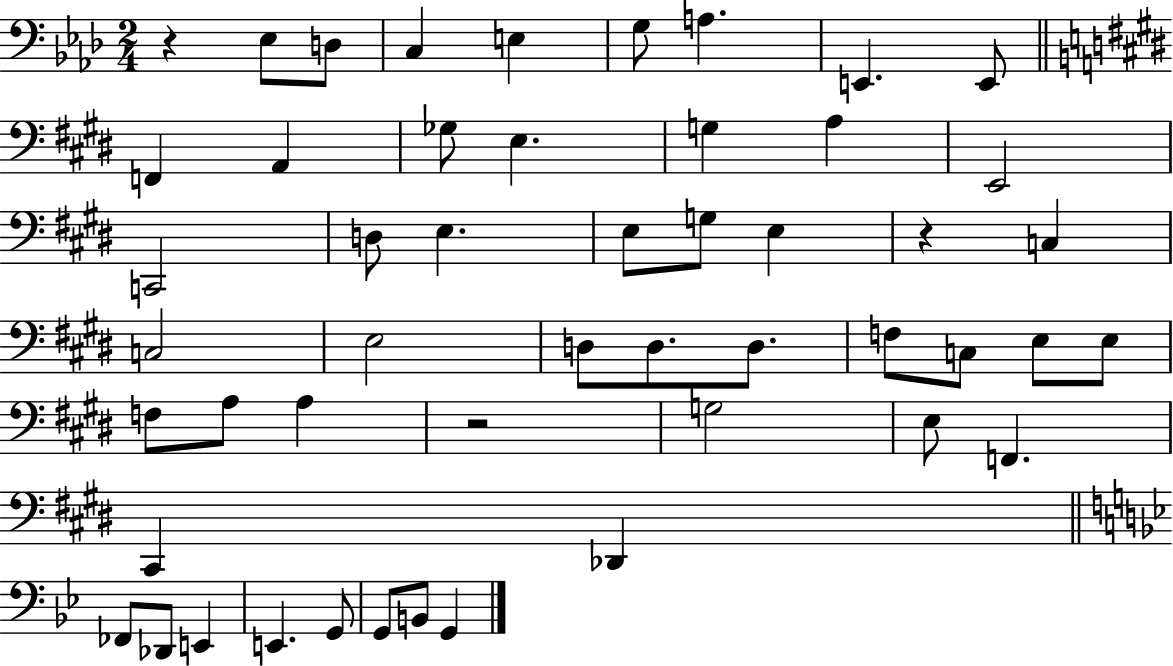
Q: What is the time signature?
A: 2/4